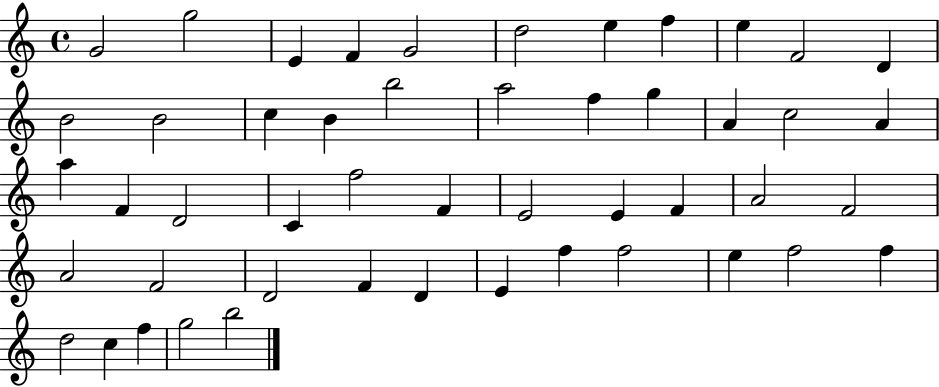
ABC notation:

X:1
T:
M:C
L:1/8
K:C
G4 g4 | E2 F2 G4 | d4 e2 f2 | e2 F4 D2 |
B4 B4 | c2 B2 b4 | a4 f2 g2 | A2 c4 A2 |
a2 F2 D4 | C2 f4 F2 | E4 E2 F2 | A4 F4 |
A4 F4 | D4 F2 D2 | E2 f2 f4 | e2 f4 f2 |
d4 c2 f2 | g4 b4 |]